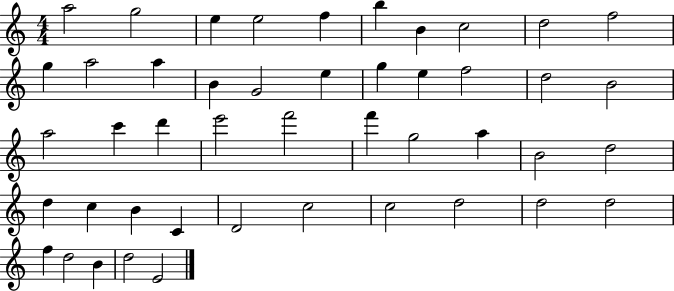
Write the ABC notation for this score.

X:1
T:
M:4/4
L:1/8
K:C
a4 g4 | e2 e4 f2 | b2 B2 c4 | d4 f4 |
g2 a4 a2 | B2 G4 e2 | g2 e2 f4 | d4 B4 |
a4 c'2 d'2 | e'4 f'4 | f'2 g4 a2 | B4 d4 |
d2 c2 B2 C2 | D4 c4 | c4 d4 | d4 d4 |
f2 d4 B2 | d4 E4 |]